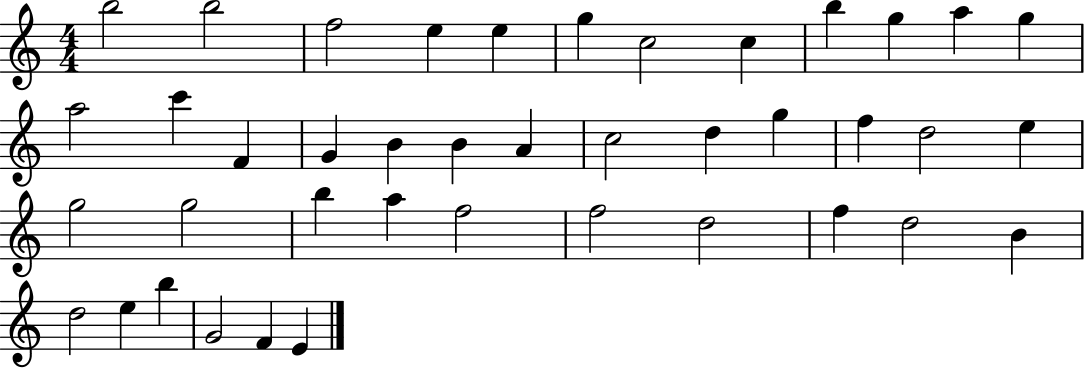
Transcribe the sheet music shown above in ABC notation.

X:1
T:
M:4/4
L:1/8
K:C
b4 b4 | f4 e2 e2 | g2 c4 c2 | b2 g2 a2 g2 |
a4 c'2 F2 | G2 B2 B2 A2 | c4 d2 g2 | f2 d4 e2 |
g4 g4 | b2 a2 f4 | f4 d4 | f2 d4 B2 |
d4 e2 b2 | G4 F2 E2 |]